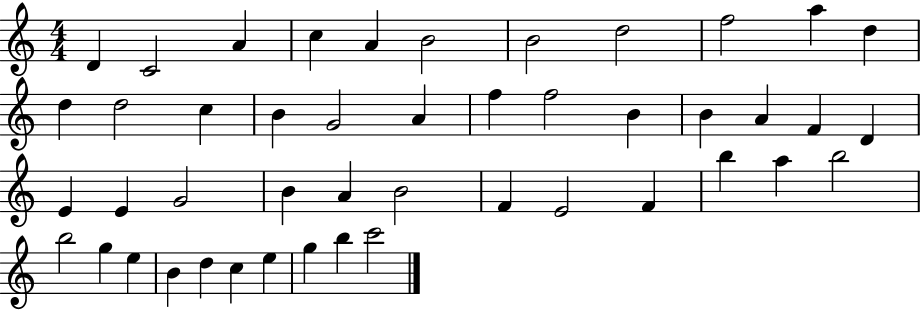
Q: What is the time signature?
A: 4/4